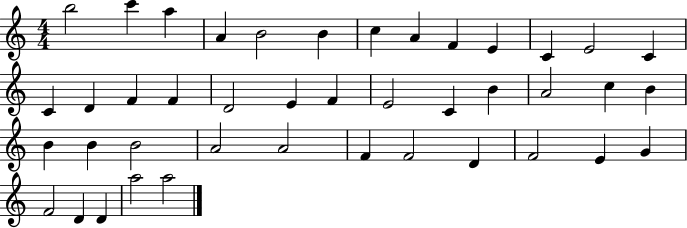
{
  \clef treble
  \numericTimeSignature
  \time 4/4
  \key c \major
  b''2 c'''4 a''4 | a'4 b'2 b'4 | c''4 a'4 f'4 e'4 | c'4 e'2 c'4 | \break c'4 d'4 f'4 f'4 | d'2 e'4 f'4 | e'2 c'4 b'4 | a'2 c''4 b'4 | \break b'4 b'4 b'2 | a'2 a'2 | f'4 f'2 d'4 | f'2 e'4 g'4 | \break f'2 d'4 d'4 | a''2 a''2 | \bar "|."
}